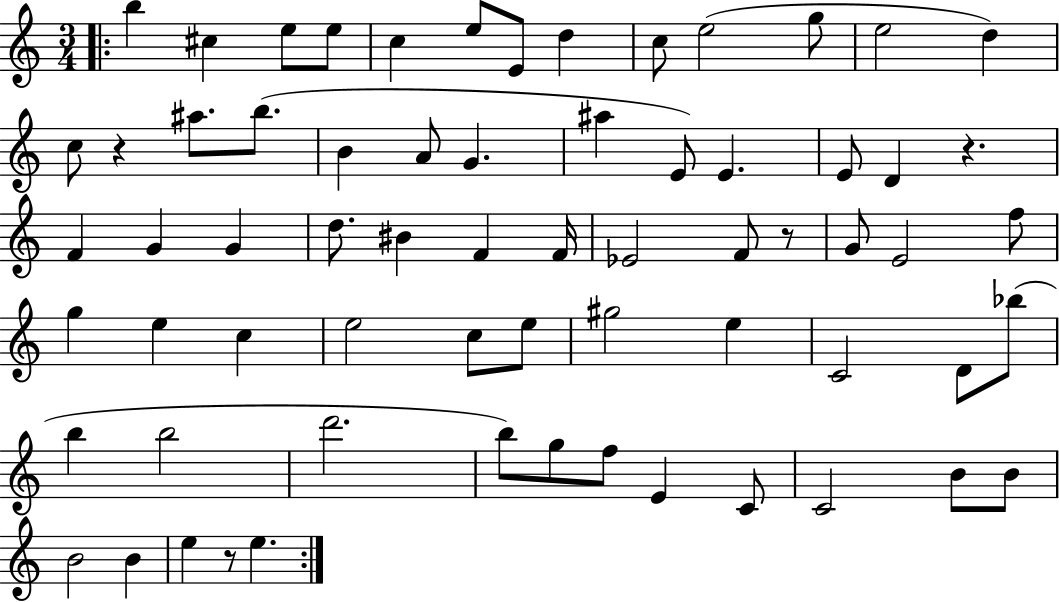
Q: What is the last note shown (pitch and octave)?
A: E5